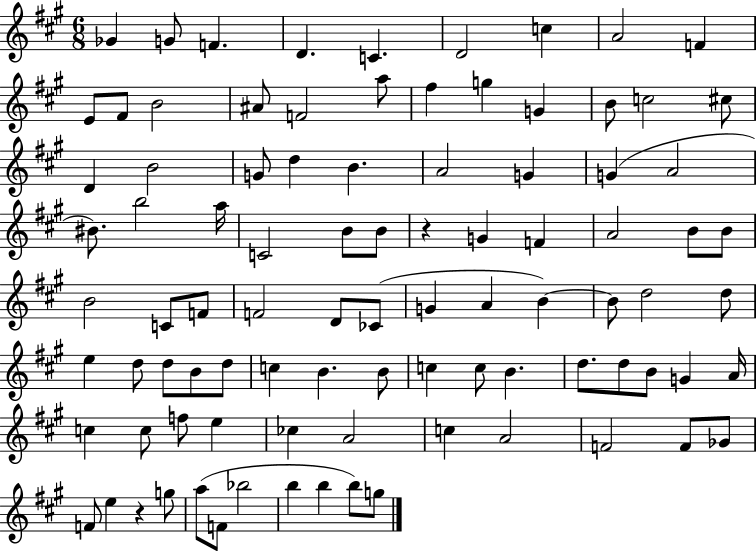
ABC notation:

X:1
T:
M:6/8
L:1/8
K:A
_G2 =G =F3 | D3 =C3 | D4 =c2 | A4 =F2 |
E F B4 | ^A =F4 =a | f2 =g2 =G2 | B =c4 ^c |
D2 B4 | =G d2 B3 | A4 =G2 | (=G2 A4 |
^B3/2) =b4 a/2 | =C4 B B | z2 =G2 =F2 | A4 B B |
B4 =C =F | =F4 D (_C | =G2 A2 B2-) | B d4 d |
e2 d d B d | =c2 B3 B | =c2 =c B3 | d3/2 d B =G2 A/2 |
=c2 =c =f e2 | _c2 A4 | =c2 A4 | =F4 =F _G |
=F e2 z2 =g | (a =F _b4 | b2 b2 b) =g |]